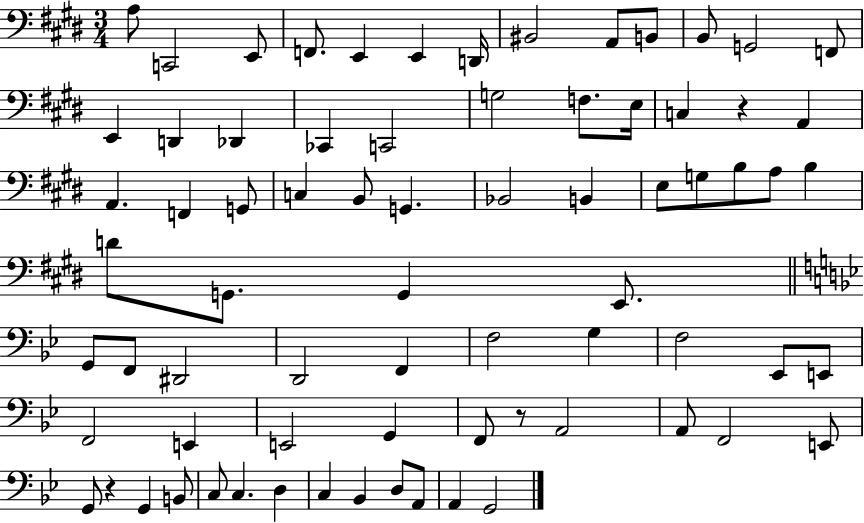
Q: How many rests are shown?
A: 3